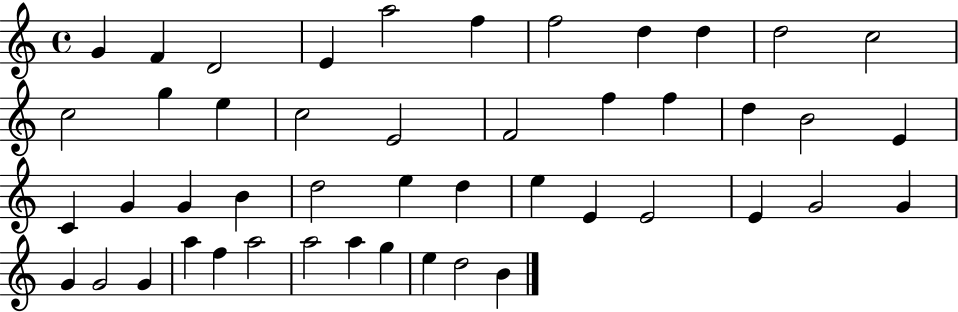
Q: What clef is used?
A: treble